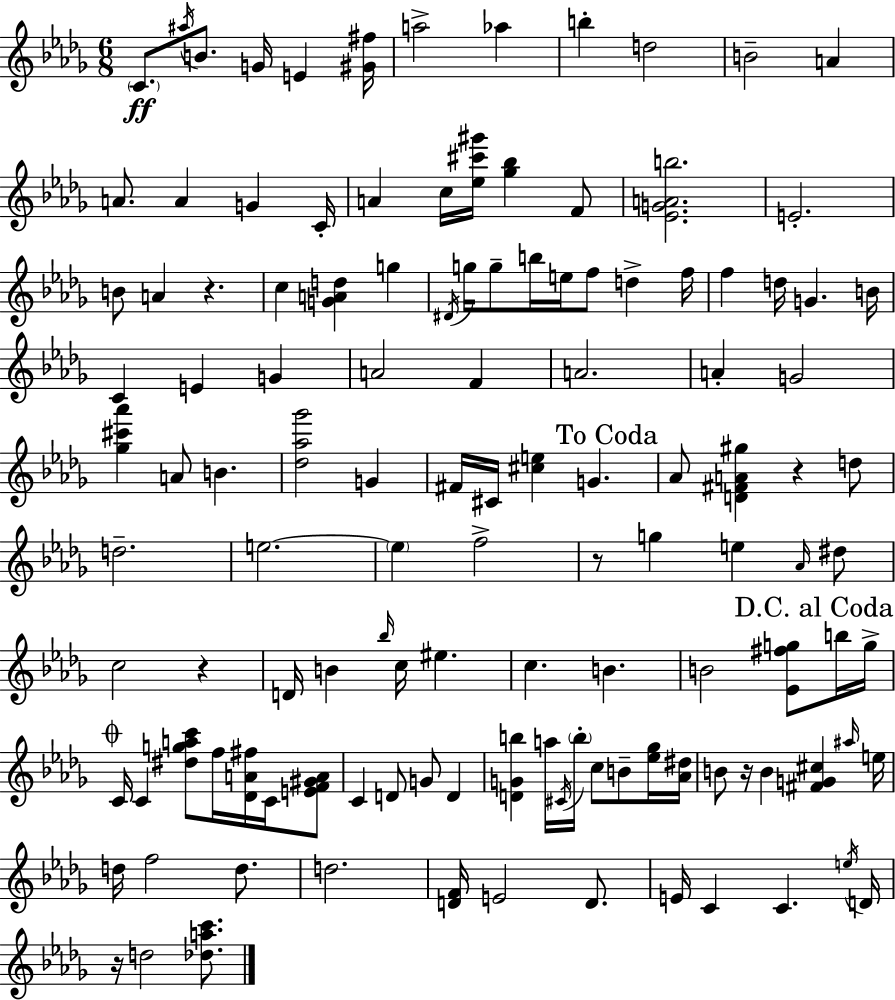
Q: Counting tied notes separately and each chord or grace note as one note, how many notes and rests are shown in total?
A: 124